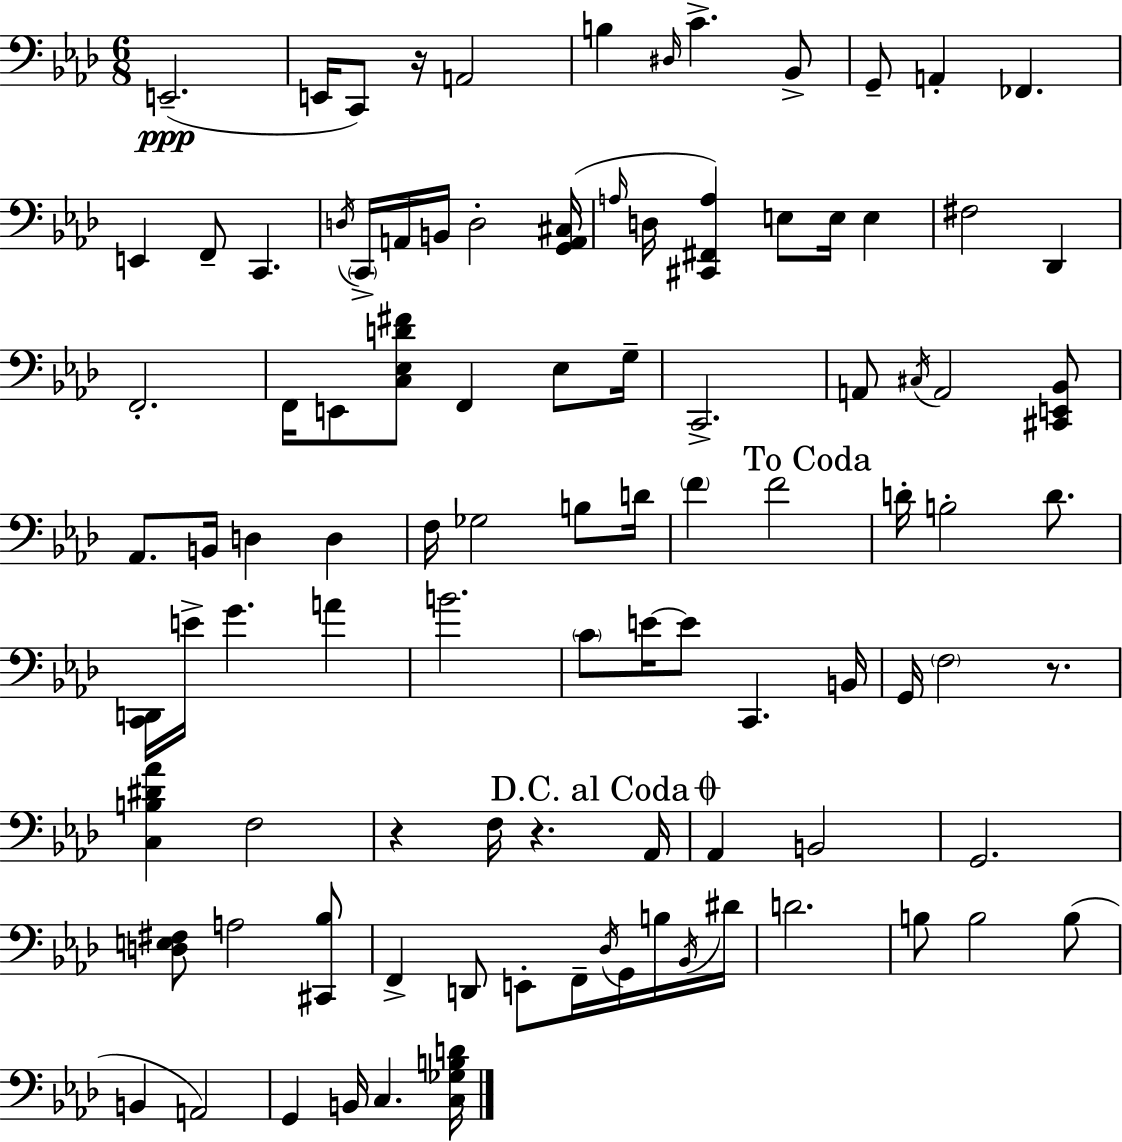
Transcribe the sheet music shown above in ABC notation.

X:1
T:
M:6/8
L:1/8
K:Fm clef=bass
(!ppp!!tenuto!=E,,6 | =E,,/2 C,,) z/2 =A,,4 | =B,2 {^D,/2} !accent!C3 !accent!_B,, | !tenuto!G,, .=A,,2 _F,,3 |
=E,,2 !tenuto!F,, C,,3 | {/=D,/2} !accent!C,,/2 =A,,/2 =B,,/2 .=D,4 ([G,,=A,,^C,]/2 | {=A,/2} =D,/2 [^C,,^F,,=A,]2) =E, =E,/2 =E,2 | ^F,4 D,,2 |
.F,,6 | F,,/2 =E,, [C,_E,=D^F] =F,,2 _E, !tenuto!G,/2 | !accent!C,,6 | =A,, {/^C,/2} =A,,4 [^C,,=E,,B,,] |
A,,3/2 =B,,/2 =D,2 =D,2 | F,/2 _G,4 =B, =D/2 | F2 F4 "^To Coda"| .=D/2 .=B,4 =D3/2 |
[C,,=D,,]/2 !accent!=E/2 G3 =A2 | =B6 | C =E/2- =E C,,3 =B,,/2 | G,,/2 F,4 z3/2 |
[C,=B,^DA]2 F,4 | z2 F,/2 z3 A,,/2 "^D.C. al Coda"| !coda!A,,2 =B,,4 | G,,6 |
[=D,=E,^F,] =A,4 [^C,,B,] | !accent!F,,2 =D,, .=E,, !tenuto!F,,/2 {/_D,/2} G,,/2 =B,/2 {/_B,,/2} ^D/2 | =D6 | =B, =B,4 (=B, |
=B,,2 =A,,4) | G,,2 =B,,/2 C,3 [C,_G,=B,=D]/2 |]